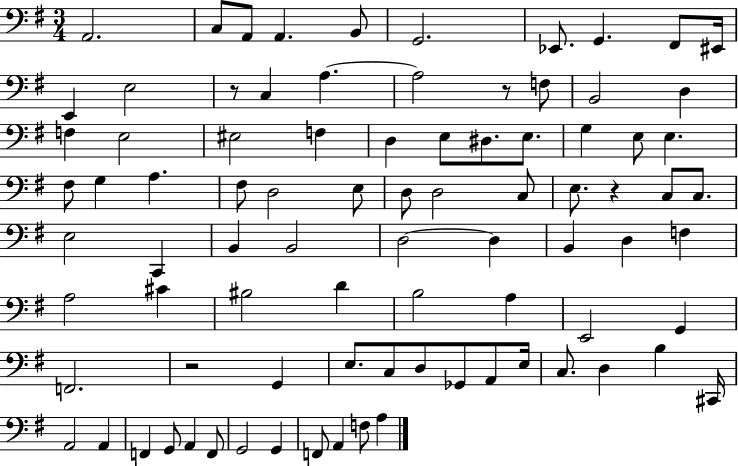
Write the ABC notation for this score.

X:1
T:
M:3/4
L:1/8
K:G clef=bass
A,,6 | C, A,, A,,3 B,, | G,,6 | _E,,3/2 G,,3 F,, ^E,,/2 |
E,,2 E,4 | z C,2 A,3- | A,4 z =F, | B,,4 D,2 |
=F,2 E,4 | ^E,4 =F,2 | D,2 E, ^D,3/2 E,3/2 | G,2 E, E,3 |
F, G,2 A,3 | F, D,4 E, | D, D,4 C, | E,3/2 z2 C, C,3/2 |
E,4 C,,2 | B,,2 B,,4 | D,4- D,2 | B,,2 D,2 =F,2 |
A,4 ^C2 | ^B,4 D2 | B,4 A,2 | E,,4 G,,2 |
=F,,6 | z4 G,,2 | E,3/2 C, D, _G,, A,, E,/2 | C,3/2 D,2 B,2 ^C,,/2 |
A,,4 A,,2 | =F,,2 G,, A,,2 =F,, | G,,4 G,,2 | =F,, A,,2 =F, A,2 |]